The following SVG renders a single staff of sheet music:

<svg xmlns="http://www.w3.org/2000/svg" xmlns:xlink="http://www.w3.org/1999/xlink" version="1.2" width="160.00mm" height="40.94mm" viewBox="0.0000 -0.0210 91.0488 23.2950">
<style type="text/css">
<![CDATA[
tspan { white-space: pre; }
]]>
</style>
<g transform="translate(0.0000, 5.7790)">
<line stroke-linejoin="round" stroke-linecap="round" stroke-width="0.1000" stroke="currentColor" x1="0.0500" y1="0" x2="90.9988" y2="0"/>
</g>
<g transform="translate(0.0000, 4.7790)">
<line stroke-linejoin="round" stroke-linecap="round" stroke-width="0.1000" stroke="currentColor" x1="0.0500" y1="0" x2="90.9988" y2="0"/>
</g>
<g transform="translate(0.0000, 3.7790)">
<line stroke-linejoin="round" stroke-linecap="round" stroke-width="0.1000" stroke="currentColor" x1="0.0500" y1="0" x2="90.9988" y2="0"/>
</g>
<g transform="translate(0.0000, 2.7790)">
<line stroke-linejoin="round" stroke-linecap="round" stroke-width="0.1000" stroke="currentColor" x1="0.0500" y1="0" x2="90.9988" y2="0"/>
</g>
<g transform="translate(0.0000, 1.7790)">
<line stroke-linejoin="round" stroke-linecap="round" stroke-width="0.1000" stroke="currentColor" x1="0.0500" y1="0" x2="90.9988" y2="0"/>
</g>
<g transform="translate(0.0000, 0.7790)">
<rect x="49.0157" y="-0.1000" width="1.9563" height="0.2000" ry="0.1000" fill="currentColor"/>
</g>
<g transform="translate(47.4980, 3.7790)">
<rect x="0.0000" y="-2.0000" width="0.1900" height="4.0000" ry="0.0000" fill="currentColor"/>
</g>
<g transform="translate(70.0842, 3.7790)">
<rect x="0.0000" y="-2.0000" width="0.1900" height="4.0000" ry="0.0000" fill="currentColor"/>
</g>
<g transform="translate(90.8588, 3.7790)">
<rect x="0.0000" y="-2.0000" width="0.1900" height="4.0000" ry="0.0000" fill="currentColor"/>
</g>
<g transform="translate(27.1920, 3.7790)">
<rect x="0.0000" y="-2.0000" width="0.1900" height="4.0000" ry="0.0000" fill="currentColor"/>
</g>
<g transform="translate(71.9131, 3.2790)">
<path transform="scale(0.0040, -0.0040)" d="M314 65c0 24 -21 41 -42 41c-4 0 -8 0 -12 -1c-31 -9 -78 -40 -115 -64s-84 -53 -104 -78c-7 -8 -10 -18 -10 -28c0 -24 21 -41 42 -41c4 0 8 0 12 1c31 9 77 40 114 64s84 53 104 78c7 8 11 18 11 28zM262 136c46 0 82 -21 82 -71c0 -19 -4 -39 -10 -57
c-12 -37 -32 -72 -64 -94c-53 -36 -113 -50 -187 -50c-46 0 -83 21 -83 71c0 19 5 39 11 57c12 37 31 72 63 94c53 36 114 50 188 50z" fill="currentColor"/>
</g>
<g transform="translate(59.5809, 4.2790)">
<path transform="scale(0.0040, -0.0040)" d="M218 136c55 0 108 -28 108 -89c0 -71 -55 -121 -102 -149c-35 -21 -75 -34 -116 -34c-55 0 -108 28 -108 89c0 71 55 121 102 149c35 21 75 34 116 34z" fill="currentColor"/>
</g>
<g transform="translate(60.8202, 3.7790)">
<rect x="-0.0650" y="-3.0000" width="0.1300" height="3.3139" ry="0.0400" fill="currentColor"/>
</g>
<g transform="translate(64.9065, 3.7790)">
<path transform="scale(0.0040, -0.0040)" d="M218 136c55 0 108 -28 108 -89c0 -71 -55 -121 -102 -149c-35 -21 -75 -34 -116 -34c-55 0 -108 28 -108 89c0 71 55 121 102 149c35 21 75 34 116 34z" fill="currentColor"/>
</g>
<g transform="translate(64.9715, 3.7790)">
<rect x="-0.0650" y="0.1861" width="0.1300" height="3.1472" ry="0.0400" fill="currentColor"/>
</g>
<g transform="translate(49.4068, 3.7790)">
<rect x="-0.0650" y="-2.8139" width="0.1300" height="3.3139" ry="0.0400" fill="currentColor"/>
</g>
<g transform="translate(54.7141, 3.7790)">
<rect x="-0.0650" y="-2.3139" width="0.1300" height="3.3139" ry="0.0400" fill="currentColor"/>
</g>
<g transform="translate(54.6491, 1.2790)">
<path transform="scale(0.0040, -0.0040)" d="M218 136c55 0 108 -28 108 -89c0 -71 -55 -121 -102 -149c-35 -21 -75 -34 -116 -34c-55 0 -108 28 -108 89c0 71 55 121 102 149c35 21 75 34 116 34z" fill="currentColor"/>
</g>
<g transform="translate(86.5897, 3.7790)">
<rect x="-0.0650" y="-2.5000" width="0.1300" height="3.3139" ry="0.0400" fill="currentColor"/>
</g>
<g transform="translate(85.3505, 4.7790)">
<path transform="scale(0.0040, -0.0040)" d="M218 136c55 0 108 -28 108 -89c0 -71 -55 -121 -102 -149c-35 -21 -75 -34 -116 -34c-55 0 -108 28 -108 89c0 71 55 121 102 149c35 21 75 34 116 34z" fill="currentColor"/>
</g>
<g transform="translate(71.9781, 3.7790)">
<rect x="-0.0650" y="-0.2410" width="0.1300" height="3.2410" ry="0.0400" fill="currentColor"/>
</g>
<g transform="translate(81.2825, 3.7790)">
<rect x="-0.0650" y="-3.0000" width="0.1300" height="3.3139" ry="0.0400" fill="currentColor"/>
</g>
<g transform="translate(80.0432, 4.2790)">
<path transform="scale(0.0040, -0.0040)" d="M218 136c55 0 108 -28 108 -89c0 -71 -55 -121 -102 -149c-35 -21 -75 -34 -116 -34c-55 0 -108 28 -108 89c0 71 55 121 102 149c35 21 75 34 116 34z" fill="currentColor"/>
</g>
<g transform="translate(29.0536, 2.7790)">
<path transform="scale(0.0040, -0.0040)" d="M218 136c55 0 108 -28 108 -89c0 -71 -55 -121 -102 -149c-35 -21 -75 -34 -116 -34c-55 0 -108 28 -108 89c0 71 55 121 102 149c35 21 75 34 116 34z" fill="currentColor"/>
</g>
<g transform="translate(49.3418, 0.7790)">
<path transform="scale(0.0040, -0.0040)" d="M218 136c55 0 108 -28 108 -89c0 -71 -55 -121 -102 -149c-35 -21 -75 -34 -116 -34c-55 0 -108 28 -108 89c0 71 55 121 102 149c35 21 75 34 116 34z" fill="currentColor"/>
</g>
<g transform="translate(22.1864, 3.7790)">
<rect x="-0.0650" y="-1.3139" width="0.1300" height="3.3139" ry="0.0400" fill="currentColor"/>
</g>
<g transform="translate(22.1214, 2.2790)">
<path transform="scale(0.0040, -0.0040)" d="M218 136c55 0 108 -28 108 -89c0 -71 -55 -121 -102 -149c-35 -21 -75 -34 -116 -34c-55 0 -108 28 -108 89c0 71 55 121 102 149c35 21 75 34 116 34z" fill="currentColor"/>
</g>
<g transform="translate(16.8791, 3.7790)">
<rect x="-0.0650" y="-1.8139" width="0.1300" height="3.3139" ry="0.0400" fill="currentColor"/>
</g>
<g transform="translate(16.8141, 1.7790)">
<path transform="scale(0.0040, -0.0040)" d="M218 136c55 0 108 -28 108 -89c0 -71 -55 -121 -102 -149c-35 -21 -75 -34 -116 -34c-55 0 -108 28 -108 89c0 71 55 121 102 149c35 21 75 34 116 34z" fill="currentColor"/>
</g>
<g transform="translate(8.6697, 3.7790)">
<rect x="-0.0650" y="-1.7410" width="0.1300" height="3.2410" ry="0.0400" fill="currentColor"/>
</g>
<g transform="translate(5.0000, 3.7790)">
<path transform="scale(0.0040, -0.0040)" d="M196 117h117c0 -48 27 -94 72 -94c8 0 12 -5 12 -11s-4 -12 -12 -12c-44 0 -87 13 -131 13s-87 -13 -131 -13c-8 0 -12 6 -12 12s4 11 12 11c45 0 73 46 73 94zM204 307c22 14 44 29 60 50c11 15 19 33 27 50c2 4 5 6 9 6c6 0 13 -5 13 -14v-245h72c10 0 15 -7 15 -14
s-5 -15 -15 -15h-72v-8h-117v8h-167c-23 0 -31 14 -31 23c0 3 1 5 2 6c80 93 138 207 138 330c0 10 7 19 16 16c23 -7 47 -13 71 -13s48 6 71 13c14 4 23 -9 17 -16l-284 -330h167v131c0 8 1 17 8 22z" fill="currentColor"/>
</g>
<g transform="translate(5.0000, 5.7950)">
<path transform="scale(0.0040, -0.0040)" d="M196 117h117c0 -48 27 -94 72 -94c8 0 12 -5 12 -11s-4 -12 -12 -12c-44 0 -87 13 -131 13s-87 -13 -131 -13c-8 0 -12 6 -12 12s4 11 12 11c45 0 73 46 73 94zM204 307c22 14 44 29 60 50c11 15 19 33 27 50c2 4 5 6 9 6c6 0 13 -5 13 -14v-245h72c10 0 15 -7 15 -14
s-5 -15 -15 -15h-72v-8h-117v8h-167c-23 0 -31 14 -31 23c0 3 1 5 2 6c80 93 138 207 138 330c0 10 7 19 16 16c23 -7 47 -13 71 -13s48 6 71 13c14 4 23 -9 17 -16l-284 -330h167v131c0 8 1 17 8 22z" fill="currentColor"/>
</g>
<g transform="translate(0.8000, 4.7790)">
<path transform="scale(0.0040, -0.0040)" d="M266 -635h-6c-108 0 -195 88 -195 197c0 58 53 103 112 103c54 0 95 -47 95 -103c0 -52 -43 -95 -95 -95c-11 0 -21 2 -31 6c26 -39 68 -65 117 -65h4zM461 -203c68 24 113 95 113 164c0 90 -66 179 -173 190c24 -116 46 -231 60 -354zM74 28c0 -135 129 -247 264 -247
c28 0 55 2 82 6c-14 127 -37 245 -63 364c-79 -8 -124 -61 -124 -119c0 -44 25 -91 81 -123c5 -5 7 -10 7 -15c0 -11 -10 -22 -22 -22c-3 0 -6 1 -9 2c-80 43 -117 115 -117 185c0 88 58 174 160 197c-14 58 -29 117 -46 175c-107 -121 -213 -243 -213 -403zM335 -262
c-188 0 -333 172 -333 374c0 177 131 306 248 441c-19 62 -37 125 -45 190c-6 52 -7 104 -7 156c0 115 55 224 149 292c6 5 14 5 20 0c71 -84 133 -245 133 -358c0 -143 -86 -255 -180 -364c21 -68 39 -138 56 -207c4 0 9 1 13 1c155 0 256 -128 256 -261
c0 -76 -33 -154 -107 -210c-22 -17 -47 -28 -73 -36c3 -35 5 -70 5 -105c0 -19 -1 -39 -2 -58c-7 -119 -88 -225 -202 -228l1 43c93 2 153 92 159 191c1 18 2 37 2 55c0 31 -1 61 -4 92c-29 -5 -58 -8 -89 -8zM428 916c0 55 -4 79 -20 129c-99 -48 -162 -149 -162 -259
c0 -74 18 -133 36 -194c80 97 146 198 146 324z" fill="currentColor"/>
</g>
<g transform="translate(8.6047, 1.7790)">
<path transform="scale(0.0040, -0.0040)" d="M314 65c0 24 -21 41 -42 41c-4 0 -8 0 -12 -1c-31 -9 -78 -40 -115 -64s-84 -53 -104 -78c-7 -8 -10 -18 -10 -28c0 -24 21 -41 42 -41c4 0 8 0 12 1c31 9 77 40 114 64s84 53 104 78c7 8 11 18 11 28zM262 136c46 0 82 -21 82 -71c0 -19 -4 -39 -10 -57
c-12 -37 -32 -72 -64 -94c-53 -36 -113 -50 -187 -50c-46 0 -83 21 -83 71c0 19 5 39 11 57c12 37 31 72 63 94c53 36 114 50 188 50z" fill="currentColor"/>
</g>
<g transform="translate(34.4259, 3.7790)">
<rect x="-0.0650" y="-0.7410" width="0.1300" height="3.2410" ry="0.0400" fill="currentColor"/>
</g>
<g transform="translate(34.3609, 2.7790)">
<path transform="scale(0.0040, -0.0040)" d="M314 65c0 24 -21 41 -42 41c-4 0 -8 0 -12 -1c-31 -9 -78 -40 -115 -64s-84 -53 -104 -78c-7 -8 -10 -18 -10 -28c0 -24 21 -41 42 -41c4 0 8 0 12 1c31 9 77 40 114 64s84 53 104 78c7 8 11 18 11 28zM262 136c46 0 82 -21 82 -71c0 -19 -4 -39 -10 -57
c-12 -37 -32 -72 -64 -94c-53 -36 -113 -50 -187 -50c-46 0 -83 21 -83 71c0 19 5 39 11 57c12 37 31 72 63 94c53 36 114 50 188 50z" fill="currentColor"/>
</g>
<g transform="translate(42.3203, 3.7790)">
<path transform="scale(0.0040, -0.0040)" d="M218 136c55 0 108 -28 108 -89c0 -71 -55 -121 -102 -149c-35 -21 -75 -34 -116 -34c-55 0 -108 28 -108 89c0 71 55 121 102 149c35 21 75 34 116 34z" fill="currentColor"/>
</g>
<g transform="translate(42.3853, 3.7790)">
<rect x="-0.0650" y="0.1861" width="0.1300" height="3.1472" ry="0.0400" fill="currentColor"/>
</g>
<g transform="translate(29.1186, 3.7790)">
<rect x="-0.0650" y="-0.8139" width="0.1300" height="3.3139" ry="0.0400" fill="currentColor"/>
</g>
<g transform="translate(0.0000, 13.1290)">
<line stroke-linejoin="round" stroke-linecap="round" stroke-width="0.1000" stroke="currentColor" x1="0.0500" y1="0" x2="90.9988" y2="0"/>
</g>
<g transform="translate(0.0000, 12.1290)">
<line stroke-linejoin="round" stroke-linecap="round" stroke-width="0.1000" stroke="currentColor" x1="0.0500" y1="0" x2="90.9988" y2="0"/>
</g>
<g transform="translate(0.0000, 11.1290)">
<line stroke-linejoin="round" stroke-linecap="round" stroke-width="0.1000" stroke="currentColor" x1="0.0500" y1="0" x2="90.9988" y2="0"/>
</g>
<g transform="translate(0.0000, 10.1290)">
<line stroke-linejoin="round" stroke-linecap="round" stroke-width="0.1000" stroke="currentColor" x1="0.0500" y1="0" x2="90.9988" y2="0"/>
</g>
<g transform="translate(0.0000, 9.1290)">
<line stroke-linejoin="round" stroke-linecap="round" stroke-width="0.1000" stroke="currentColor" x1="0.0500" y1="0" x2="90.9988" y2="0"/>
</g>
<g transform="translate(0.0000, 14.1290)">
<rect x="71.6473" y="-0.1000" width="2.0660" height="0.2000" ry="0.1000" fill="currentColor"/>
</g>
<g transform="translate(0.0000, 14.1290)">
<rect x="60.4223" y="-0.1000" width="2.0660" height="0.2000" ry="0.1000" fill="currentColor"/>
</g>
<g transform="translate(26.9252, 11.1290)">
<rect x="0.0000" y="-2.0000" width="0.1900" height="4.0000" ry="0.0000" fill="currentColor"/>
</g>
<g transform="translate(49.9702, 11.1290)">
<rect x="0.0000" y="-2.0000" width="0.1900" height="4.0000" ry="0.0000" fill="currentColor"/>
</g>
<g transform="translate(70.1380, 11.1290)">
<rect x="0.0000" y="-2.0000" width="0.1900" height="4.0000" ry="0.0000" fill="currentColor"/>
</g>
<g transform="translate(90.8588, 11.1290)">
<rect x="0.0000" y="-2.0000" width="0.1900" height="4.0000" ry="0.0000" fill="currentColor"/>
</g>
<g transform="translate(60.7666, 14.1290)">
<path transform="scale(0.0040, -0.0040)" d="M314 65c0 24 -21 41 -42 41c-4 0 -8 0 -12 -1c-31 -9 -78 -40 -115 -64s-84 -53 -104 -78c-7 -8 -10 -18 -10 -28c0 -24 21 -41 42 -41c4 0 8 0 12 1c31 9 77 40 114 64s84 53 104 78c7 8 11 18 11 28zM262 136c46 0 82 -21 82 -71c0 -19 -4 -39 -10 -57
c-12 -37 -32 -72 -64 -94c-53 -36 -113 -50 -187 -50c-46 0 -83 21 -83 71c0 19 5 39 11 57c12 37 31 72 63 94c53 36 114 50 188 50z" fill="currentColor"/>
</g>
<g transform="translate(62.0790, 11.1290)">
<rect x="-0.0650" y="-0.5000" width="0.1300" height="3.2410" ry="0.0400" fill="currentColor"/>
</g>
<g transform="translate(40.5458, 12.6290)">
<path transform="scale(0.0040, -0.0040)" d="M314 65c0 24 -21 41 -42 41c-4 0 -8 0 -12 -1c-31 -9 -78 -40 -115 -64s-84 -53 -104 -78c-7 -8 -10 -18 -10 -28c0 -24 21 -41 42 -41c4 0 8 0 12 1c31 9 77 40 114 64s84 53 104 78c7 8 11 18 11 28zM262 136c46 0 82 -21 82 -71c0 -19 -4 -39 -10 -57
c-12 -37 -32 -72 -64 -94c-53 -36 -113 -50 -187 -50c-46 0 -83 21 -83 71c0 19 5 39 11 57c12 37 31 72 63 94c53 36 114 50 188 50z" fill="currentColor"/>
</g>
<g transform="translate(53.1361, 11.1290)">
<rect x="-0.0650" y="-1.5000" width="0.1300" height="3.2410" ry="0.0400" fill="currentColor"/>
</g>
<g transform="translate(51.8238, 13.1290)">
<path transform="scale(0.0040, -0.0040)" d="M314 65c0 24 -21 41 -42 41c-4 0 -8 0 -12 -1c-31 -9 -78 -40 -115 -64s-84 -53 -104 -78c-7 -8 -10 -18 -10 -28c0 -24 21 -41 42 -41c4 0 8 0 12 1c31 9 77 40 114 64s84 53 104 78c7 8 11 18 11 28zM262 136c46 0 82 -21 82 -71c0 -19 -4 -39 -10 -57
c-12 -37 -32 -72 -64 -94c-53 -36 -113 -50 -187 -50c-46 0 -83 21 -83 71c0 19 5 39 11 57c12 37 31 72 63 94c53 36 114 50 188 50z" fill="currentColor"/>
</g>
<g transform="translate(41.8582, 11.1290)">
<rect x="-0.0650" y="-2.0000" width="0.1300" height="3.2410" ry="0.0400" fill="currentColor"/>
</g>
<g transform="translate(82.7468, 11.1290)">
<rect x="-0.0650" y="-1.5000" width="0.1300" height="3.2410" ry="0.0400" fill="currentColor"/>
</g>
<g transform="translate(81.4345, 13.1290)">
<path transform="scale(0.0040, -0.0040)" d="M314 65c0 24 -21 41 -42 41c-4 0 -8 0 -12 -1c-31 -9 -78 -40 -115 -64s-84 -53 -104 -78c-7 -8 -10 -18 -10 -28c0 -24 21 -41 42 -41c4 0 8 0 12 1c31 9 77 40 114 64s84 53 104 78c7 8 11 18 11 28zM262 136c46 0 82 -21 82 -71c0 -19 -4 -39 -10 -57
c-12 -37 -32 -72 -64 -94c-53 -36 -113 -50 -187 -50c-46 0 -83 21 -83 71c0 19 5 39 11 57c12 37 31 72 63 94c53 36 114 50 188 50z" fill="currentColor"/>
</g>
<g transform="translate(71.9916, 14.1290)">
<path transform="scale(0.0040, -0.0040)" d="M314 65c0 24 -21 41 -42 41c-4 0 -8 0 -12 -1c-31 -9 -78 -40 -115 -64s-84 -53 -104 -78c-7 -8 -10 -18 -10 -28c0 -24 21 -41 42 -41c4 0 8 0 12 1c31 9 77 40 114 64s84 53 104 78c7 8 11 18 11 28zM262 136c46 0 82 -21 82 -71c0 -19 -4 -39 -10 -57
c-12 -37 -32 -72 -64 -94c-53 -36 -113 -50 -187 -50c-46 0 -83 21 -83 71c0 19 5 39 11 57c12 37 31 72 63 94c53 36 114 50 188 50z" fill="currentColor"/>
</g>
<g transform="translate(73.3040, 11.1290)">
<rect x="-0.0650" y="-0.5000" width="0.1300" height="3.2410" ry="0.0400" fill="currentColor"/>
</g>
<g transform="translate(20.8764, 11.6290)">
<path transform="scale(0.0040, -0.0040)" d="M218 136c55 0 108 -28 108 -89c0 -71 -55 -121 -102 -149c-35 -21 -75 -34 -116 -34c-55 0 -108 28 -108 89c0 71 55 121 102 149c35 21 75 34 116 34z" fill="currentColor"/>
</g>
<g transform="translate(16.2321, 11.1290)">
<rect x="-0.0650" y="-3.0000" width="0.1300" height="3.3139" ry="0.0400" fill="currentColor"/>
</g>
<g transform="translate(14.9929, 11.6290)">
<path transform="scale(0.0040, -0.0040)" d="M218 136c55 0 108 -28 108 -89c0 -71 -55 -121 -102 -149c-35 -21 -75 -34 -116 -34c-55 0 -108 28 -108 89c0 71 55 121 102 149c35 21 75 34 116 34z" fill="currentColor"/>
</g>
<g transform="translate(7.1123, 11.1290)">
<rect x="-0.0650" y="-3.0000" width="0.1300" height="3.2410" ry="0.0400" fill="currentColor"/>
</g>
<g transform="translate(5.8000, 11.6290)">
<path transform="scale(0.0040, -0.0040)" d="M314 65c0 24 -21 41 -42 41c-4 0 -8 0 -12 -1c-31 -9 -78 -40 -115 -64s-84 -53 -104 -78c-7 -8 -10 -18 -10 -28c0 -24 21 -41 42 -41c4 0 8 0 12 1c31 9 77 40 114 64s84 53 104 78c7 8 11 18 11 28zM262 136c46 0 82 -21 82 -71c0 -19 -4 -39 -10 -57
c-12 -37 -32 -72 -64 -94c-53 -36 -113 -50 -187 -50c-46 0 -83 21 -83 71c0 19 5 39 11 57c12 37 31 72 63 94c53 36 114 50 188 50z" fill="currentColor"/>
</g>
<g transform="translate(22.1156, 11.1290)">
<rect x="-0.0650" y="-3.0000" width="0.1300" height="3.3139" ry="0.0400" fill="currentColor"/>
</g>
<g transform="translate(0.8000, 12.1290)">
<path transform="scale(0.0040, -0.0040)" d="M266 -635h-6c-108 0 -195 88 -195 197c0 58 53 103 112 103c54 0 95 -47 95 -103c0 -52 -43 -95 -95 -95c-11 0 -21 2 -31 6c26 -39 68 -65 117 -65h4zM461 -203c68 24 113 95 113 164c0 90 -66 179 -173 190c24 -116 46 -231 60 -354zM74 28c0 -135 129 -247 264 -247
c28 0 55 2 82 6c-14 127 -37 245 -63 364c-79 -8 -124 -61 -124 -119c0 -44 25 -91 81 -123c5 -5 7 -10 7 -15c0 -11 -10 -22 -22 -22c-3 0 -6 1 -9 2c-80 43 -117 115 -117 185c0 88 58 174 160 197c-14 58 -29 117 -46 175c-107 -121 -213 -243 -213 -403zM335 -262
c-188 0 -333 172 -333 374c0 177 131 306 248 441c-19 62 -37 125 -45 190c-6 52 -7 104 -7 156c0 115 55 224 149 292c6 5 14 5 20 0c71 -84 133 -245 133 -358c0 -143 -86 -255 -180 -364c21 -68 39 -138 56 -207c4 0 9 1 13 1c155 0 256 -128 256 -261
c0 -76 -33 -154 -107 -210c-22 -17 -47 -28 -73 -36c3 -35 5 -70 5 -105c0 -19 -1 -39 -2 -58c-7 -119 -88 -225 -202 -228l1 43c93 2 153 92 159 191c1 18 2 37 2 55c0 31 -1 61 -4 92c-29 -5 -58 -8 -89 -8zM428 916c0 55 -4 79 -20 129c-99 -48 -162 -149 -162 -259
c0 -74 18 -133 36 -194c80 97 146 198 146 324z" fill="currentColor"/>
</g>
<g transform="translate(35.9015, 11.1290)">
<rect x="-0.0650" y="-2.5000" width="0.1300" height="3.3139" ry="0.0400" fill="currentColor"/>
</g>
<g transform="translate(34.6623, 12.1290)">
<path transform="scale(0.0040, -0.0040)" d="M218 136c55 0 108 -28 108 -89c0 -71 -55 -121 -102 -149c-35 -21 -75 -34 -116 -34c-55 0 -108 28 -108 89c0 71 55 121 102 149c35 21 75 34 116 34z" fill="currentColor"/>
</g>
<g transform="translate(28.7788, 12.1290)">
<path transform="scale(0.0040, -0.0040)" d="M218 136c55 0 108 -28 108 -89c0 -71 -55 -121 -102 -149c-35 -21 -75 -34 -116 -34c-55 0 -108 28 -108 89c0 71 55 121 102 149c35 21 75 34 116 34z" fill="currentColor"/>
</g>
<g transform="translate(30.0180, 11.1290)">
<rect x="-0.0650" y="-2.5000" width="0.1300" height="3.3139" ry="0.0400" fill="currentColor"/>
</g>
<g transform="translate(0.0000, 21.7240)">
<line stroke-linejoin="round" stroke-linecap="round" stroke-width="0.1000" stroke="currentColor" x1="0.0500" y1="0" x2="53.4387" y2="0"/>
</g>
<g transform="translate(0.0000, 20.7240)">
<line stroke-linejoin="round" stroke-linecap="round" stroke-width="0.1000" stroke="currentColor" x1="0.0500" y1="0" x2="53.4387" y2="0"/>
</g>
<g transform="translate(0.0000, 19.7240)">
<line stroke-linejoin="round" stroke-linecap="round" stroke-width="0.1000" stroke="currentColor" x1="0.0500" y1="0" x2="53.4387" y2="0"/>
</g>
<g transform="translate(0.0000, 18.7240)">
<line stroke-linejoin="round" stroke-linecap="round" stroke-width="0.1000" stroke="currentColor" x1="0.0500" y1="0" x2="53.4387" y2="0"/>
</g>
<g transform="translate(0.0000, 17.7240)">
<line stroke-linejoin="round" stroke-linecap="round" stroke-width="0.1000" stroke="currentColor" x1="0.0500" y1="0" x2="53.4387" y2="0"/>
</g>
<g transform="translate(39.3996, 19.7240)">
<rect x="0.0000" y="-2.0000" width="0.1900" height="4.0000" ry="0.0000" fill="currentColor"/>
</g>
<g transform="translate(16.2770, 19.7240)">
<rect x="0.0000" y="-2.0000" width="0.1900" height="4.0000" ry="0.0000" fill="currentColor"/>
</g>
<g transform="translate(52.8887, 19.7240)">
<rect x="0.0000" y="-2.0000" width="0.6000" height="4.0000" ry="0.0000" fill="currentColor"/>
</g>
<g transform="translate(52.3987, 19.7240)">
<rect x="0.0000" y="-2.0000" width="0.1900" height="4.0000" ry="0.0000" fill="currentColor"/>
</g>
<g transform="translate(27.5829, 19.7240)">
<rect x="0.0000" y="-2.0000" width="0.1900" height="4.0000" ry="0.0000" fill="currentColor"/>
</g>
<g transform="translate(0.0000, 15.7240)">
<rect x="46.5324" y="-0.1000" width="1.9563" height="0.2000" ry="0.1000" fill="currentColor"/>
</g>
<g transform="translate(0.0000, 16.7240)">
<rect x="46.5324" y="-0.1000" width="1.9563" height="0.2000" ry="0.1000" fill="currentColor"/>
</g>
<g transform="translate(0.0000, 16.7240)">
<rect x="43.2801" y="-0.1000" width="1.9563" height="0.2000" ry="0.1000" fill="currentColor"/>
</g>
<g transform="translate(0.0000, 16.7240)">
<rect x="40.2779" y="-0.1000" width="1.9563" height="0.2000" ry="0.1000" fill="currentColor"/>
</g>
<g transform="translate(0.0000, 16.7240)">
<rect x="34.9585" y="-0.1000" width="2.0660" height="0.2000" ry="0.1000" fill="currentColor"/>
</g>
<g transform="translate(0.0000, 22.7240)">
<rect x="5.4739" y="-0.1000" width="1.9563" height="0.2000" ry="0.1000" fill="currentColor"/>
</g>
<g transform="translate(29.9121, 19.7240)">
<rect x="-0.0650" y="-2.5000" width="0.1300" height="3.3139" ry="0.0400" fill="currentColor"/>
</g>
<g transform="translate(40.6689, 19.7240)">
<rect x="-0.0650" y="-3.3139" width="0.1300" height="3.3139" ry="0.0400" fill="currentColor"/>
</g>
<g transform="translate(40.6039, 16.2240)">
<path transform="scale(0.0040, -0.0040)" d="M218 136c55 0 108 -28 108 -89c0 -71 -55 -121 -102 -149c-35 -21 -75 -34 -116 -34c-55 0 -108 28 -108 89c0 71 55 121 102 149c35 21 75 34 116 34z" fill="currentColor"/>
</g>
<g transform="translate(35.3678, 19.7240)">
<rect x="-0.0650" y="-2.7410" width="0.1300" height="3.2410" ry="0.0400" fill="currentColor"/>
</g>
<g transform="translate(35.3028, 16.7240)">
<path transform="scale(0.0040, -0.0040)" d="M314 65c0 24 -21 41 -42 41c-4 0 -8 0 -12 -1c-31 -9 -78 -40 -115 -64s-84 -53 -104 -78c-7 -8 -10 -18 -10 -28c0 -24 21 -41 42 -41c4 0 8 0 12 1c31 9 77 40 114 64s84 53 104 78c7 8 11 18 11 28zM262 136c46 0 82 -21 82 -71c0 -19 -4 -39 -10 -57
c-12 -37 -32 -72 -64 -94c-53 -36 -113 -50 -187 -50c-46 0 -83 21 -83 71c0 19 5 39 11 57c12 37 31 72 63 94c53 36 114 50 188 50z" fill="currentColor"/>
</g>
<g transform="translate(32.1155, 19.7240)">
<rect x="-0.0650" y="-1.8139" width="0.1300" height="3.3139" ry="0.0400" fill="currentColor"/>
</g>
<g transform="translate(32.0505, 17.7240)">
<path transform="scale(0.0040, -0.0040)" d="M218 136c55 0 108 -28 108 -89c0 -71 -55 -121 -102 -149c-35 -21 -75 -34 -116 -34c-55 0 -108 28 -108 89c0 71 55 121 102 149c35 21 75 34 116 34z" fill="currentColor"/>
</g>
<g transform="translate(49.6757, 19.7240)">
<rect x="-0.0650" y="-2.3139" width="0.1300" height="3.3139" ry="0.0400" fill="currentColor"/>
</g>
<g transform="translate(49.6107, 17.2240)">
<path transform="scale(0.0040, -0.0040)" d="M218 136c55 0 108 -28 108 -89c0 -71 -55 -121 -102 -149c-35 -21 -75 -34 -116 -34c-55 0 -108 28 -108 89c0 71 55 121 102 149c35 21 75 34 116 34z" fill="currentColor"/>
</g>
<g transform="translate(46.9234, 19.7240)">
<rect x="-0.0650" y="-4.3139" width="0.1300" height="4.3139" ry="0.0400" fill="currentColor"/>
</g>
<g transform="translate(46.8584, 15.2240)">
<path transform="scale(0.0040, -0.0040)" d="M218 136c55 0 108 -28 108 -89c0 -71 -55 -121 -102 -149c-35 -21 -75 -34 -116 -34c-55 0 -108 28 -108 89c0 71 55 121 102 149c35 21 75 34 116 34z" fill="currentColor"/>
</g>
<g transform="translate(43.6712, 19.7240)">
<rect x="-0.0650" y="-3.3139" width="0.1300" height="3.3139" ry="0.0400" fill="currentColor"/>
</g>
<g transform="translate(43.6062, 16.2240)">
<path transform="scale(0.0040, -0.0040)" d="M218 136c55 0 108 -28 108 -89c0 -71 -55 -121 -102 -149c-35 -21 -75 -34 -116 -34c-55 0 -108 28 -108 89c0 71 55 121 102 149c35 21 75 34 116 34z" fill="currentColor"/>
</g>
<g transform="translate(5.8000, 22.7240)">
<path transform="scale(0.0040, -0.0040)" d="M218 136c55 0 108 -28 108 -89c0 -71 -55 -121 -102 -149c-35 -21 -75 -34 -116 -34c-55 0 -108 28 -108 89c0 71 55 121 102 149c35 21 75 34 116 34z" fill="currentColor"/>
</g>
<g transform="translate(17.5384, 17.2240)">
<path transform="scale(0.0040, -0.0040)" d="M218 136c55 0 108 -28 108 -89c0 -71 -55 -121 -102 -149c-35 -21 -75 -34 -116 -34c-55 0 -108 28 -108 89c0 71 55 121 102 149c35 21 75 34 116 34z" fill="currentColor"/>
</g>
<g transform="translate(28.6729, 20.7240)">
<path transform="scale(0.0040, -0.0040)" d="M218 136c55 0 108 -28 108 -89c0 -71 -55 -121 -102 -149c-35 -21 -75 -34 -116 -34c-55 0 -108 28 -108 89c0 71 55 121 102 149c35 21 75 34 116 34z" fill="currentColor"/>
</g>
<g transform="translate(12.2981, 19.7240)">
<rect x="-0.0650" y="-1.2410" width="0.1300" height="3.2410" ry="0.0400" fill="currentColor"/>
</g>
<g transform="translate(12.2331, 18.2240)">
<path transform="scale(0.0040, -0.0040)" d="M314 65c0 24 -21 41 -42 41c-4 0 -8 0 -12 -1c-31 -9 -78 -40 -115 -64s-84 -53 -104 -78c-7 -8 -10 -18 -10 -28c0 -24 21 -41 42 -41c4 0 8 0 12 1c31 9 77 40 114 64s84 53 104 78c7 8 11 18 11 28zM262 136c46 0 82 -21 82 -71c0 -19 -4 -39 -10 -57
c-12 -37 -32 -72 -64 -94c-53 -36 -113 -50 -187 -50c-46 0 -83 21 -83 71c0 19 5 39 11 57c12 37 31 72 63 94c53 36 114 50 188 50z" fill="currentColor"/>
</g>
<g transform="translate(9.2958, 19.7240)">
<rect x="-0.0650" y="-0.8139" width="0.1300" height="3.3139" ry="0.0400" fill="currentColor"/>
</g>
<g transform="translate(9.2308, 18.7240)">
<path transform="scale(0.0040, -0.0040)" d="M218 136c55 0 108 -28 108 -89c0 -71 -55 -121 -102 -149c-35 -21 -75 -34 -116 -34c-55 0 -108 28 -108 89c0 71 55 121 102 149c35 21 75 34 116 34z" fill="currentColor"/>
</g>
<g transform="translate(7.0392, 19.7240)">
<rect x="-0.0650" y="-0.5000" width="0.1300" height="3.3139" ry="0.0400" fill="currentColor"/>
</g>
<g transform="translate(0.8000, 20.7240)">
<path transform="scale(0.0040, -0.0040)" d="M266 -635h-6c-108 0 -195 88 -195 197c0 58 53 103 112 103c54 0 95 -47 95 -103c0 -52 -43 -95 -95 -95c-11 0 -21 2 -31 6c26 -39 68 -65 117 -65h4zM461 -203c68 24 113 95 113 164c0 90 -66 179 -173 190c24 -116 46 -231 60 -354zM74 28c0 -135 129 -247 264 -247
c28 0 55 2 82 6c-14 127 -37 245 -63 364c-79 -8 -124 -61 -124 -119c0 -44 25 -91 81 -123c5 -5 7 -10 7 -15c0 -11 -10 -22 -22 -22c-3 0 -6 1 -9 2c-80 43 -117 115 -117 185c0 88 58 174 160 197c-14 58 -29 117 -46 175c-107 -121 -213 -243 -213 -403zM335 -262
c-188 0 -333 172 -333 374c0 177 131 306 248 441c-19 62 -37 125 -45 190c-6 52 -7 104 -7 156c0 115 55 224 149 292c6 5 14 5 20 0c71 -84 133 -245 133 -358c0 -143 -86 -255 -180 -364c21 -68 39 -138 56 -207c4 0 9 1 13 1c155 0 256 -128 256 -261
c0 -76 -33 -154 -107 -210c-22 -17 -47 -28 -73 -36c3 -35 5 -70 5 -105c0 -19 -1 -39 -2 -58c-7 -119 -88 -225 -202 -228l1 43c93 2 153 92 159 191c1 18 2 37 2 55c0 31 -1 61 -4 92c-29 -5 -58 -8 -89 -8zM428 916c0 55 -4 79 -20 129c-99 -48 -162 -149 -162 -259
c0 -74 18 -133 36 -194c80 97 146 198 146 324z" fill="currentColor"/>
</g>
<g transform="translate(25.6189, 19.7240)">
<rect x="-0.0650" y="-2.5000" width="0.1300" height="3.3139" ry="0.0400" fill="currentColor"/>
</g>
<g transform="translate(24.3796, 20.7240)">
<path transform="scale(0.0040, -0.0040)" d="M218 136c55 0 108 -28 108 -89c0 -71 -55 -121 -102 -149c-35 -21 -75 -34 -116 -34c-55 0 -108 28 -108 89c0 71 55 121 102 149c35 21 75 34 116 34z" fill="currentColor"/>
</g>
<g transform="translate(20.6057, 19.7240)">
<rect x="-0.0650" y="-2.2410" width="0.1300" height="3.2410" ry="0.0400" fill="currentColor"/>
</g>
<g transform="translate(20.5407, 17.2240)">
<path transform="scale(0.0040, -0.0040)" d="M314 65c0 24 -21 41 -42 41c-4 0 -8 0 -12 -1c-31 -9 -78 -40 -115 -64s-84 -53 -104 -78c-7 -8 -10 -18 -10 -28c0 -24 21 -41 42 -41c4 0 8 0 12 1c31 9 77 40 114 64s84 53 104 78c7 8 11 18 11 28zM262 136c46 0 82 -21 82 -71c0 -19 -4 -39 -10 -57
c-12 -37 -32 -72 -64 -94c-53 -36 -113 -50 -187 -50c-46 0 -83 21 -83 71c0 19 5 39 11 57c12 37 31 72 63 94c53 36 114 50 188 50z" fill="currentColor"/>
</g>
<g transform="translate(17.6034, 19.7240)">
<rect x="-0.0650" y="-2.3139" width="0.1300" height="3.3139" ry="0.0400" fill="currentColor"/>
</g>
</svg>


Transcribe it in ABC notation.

X:1
T:
M:4/4
L:1/8
K:C
f4 f2 e2 | d2 d4 B2 | a2 g2 A2 B2 | c4 A2 G2 |
A4 A2 A2 | G2 G2 F4 | E4 C4 | C4 E4 |
C2 d2 e4 | g2 g4 G2 | G2 f2 a4 | b2 b2 d'2 g2 |]